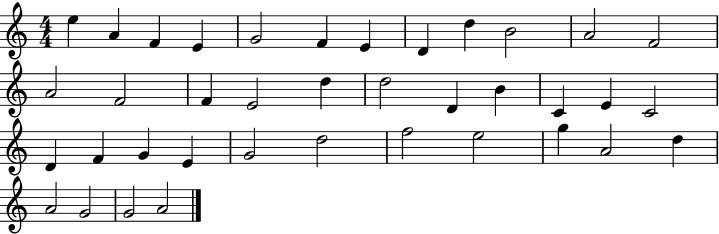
{
  \clef treble
  \numericTimeSignature
  \time 4/4
  \key c \major
  e''4 a'4 f'4 e'4 | g'2 f'4 e'4 | d'4 d''4 b'2 | a'2 f'2 | \break a'2 f'2 | f'4 e'2 d''4 | d''2 d'4 b'4 | c'4 e'4 c'2 | \break d'4 f'4 g'4 e'4 | g'2 d''2 | f''2 e''2 | g''4 a'2 d''4 | \break a'2 g'2 | g'2 a'2 | \bar "|."
}